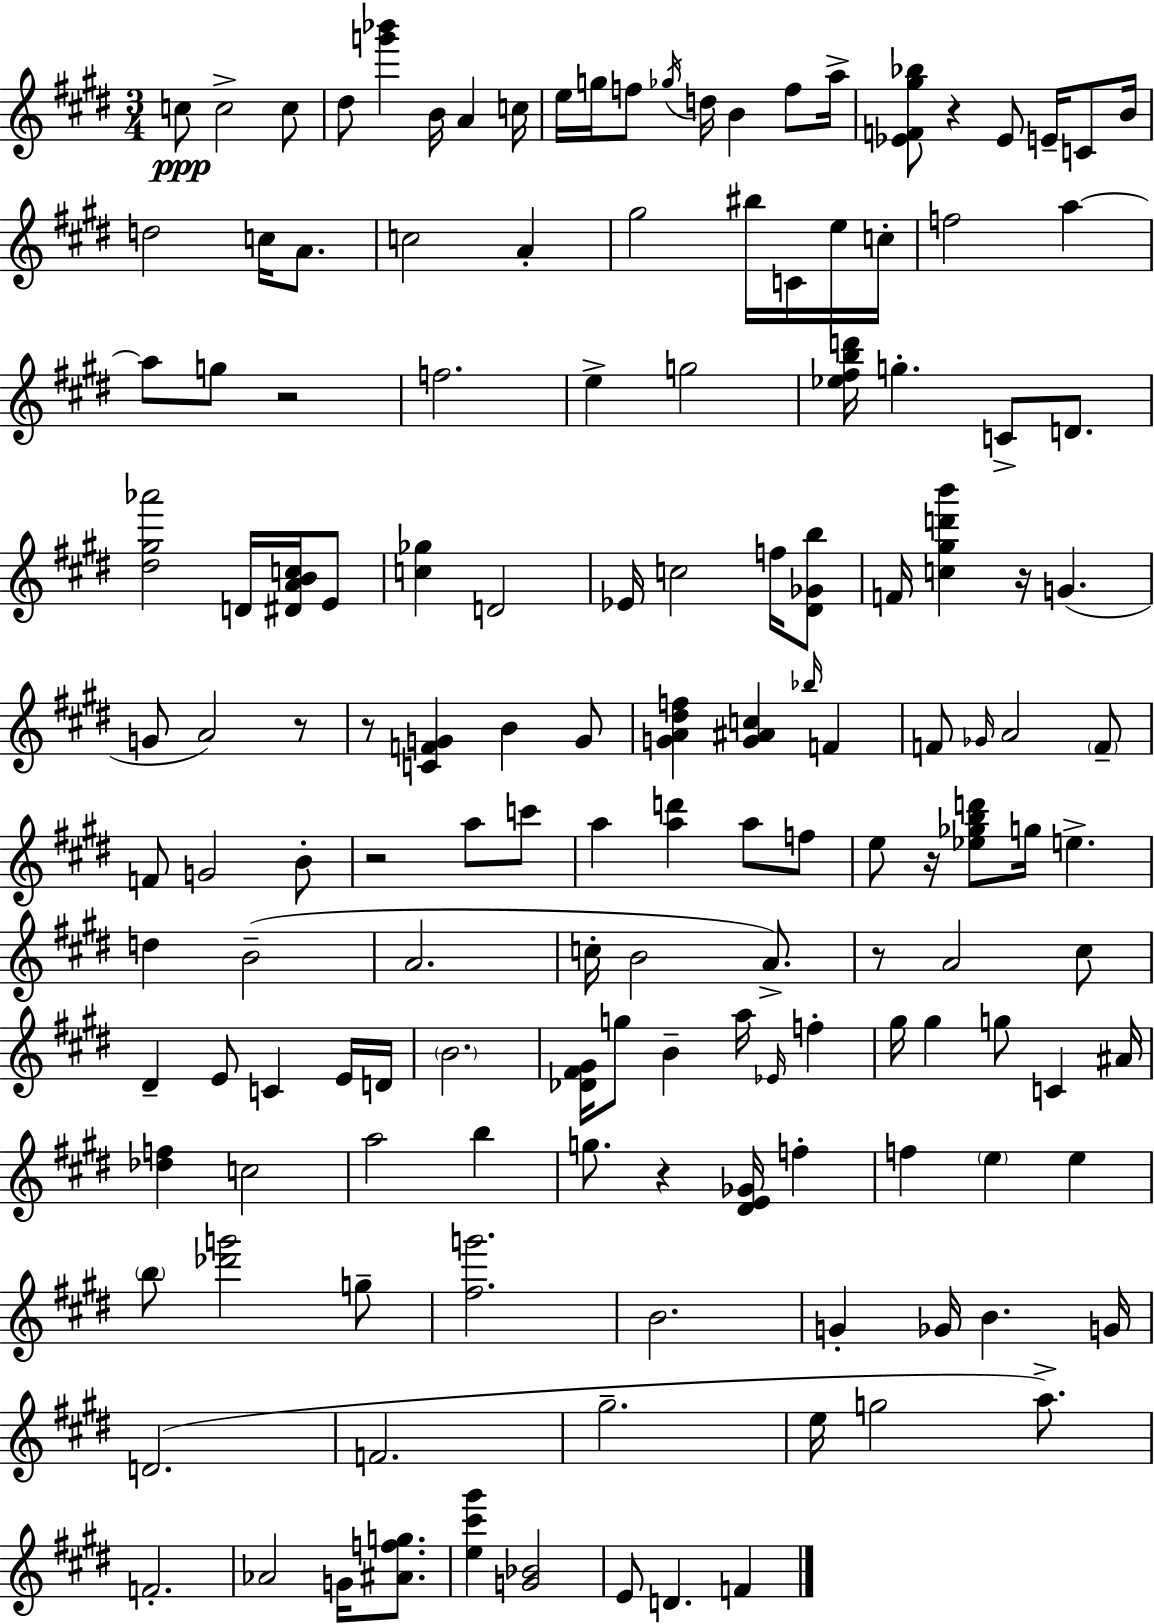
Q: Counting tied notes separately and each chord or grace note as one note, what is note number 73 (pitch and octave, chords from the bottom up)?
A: C6